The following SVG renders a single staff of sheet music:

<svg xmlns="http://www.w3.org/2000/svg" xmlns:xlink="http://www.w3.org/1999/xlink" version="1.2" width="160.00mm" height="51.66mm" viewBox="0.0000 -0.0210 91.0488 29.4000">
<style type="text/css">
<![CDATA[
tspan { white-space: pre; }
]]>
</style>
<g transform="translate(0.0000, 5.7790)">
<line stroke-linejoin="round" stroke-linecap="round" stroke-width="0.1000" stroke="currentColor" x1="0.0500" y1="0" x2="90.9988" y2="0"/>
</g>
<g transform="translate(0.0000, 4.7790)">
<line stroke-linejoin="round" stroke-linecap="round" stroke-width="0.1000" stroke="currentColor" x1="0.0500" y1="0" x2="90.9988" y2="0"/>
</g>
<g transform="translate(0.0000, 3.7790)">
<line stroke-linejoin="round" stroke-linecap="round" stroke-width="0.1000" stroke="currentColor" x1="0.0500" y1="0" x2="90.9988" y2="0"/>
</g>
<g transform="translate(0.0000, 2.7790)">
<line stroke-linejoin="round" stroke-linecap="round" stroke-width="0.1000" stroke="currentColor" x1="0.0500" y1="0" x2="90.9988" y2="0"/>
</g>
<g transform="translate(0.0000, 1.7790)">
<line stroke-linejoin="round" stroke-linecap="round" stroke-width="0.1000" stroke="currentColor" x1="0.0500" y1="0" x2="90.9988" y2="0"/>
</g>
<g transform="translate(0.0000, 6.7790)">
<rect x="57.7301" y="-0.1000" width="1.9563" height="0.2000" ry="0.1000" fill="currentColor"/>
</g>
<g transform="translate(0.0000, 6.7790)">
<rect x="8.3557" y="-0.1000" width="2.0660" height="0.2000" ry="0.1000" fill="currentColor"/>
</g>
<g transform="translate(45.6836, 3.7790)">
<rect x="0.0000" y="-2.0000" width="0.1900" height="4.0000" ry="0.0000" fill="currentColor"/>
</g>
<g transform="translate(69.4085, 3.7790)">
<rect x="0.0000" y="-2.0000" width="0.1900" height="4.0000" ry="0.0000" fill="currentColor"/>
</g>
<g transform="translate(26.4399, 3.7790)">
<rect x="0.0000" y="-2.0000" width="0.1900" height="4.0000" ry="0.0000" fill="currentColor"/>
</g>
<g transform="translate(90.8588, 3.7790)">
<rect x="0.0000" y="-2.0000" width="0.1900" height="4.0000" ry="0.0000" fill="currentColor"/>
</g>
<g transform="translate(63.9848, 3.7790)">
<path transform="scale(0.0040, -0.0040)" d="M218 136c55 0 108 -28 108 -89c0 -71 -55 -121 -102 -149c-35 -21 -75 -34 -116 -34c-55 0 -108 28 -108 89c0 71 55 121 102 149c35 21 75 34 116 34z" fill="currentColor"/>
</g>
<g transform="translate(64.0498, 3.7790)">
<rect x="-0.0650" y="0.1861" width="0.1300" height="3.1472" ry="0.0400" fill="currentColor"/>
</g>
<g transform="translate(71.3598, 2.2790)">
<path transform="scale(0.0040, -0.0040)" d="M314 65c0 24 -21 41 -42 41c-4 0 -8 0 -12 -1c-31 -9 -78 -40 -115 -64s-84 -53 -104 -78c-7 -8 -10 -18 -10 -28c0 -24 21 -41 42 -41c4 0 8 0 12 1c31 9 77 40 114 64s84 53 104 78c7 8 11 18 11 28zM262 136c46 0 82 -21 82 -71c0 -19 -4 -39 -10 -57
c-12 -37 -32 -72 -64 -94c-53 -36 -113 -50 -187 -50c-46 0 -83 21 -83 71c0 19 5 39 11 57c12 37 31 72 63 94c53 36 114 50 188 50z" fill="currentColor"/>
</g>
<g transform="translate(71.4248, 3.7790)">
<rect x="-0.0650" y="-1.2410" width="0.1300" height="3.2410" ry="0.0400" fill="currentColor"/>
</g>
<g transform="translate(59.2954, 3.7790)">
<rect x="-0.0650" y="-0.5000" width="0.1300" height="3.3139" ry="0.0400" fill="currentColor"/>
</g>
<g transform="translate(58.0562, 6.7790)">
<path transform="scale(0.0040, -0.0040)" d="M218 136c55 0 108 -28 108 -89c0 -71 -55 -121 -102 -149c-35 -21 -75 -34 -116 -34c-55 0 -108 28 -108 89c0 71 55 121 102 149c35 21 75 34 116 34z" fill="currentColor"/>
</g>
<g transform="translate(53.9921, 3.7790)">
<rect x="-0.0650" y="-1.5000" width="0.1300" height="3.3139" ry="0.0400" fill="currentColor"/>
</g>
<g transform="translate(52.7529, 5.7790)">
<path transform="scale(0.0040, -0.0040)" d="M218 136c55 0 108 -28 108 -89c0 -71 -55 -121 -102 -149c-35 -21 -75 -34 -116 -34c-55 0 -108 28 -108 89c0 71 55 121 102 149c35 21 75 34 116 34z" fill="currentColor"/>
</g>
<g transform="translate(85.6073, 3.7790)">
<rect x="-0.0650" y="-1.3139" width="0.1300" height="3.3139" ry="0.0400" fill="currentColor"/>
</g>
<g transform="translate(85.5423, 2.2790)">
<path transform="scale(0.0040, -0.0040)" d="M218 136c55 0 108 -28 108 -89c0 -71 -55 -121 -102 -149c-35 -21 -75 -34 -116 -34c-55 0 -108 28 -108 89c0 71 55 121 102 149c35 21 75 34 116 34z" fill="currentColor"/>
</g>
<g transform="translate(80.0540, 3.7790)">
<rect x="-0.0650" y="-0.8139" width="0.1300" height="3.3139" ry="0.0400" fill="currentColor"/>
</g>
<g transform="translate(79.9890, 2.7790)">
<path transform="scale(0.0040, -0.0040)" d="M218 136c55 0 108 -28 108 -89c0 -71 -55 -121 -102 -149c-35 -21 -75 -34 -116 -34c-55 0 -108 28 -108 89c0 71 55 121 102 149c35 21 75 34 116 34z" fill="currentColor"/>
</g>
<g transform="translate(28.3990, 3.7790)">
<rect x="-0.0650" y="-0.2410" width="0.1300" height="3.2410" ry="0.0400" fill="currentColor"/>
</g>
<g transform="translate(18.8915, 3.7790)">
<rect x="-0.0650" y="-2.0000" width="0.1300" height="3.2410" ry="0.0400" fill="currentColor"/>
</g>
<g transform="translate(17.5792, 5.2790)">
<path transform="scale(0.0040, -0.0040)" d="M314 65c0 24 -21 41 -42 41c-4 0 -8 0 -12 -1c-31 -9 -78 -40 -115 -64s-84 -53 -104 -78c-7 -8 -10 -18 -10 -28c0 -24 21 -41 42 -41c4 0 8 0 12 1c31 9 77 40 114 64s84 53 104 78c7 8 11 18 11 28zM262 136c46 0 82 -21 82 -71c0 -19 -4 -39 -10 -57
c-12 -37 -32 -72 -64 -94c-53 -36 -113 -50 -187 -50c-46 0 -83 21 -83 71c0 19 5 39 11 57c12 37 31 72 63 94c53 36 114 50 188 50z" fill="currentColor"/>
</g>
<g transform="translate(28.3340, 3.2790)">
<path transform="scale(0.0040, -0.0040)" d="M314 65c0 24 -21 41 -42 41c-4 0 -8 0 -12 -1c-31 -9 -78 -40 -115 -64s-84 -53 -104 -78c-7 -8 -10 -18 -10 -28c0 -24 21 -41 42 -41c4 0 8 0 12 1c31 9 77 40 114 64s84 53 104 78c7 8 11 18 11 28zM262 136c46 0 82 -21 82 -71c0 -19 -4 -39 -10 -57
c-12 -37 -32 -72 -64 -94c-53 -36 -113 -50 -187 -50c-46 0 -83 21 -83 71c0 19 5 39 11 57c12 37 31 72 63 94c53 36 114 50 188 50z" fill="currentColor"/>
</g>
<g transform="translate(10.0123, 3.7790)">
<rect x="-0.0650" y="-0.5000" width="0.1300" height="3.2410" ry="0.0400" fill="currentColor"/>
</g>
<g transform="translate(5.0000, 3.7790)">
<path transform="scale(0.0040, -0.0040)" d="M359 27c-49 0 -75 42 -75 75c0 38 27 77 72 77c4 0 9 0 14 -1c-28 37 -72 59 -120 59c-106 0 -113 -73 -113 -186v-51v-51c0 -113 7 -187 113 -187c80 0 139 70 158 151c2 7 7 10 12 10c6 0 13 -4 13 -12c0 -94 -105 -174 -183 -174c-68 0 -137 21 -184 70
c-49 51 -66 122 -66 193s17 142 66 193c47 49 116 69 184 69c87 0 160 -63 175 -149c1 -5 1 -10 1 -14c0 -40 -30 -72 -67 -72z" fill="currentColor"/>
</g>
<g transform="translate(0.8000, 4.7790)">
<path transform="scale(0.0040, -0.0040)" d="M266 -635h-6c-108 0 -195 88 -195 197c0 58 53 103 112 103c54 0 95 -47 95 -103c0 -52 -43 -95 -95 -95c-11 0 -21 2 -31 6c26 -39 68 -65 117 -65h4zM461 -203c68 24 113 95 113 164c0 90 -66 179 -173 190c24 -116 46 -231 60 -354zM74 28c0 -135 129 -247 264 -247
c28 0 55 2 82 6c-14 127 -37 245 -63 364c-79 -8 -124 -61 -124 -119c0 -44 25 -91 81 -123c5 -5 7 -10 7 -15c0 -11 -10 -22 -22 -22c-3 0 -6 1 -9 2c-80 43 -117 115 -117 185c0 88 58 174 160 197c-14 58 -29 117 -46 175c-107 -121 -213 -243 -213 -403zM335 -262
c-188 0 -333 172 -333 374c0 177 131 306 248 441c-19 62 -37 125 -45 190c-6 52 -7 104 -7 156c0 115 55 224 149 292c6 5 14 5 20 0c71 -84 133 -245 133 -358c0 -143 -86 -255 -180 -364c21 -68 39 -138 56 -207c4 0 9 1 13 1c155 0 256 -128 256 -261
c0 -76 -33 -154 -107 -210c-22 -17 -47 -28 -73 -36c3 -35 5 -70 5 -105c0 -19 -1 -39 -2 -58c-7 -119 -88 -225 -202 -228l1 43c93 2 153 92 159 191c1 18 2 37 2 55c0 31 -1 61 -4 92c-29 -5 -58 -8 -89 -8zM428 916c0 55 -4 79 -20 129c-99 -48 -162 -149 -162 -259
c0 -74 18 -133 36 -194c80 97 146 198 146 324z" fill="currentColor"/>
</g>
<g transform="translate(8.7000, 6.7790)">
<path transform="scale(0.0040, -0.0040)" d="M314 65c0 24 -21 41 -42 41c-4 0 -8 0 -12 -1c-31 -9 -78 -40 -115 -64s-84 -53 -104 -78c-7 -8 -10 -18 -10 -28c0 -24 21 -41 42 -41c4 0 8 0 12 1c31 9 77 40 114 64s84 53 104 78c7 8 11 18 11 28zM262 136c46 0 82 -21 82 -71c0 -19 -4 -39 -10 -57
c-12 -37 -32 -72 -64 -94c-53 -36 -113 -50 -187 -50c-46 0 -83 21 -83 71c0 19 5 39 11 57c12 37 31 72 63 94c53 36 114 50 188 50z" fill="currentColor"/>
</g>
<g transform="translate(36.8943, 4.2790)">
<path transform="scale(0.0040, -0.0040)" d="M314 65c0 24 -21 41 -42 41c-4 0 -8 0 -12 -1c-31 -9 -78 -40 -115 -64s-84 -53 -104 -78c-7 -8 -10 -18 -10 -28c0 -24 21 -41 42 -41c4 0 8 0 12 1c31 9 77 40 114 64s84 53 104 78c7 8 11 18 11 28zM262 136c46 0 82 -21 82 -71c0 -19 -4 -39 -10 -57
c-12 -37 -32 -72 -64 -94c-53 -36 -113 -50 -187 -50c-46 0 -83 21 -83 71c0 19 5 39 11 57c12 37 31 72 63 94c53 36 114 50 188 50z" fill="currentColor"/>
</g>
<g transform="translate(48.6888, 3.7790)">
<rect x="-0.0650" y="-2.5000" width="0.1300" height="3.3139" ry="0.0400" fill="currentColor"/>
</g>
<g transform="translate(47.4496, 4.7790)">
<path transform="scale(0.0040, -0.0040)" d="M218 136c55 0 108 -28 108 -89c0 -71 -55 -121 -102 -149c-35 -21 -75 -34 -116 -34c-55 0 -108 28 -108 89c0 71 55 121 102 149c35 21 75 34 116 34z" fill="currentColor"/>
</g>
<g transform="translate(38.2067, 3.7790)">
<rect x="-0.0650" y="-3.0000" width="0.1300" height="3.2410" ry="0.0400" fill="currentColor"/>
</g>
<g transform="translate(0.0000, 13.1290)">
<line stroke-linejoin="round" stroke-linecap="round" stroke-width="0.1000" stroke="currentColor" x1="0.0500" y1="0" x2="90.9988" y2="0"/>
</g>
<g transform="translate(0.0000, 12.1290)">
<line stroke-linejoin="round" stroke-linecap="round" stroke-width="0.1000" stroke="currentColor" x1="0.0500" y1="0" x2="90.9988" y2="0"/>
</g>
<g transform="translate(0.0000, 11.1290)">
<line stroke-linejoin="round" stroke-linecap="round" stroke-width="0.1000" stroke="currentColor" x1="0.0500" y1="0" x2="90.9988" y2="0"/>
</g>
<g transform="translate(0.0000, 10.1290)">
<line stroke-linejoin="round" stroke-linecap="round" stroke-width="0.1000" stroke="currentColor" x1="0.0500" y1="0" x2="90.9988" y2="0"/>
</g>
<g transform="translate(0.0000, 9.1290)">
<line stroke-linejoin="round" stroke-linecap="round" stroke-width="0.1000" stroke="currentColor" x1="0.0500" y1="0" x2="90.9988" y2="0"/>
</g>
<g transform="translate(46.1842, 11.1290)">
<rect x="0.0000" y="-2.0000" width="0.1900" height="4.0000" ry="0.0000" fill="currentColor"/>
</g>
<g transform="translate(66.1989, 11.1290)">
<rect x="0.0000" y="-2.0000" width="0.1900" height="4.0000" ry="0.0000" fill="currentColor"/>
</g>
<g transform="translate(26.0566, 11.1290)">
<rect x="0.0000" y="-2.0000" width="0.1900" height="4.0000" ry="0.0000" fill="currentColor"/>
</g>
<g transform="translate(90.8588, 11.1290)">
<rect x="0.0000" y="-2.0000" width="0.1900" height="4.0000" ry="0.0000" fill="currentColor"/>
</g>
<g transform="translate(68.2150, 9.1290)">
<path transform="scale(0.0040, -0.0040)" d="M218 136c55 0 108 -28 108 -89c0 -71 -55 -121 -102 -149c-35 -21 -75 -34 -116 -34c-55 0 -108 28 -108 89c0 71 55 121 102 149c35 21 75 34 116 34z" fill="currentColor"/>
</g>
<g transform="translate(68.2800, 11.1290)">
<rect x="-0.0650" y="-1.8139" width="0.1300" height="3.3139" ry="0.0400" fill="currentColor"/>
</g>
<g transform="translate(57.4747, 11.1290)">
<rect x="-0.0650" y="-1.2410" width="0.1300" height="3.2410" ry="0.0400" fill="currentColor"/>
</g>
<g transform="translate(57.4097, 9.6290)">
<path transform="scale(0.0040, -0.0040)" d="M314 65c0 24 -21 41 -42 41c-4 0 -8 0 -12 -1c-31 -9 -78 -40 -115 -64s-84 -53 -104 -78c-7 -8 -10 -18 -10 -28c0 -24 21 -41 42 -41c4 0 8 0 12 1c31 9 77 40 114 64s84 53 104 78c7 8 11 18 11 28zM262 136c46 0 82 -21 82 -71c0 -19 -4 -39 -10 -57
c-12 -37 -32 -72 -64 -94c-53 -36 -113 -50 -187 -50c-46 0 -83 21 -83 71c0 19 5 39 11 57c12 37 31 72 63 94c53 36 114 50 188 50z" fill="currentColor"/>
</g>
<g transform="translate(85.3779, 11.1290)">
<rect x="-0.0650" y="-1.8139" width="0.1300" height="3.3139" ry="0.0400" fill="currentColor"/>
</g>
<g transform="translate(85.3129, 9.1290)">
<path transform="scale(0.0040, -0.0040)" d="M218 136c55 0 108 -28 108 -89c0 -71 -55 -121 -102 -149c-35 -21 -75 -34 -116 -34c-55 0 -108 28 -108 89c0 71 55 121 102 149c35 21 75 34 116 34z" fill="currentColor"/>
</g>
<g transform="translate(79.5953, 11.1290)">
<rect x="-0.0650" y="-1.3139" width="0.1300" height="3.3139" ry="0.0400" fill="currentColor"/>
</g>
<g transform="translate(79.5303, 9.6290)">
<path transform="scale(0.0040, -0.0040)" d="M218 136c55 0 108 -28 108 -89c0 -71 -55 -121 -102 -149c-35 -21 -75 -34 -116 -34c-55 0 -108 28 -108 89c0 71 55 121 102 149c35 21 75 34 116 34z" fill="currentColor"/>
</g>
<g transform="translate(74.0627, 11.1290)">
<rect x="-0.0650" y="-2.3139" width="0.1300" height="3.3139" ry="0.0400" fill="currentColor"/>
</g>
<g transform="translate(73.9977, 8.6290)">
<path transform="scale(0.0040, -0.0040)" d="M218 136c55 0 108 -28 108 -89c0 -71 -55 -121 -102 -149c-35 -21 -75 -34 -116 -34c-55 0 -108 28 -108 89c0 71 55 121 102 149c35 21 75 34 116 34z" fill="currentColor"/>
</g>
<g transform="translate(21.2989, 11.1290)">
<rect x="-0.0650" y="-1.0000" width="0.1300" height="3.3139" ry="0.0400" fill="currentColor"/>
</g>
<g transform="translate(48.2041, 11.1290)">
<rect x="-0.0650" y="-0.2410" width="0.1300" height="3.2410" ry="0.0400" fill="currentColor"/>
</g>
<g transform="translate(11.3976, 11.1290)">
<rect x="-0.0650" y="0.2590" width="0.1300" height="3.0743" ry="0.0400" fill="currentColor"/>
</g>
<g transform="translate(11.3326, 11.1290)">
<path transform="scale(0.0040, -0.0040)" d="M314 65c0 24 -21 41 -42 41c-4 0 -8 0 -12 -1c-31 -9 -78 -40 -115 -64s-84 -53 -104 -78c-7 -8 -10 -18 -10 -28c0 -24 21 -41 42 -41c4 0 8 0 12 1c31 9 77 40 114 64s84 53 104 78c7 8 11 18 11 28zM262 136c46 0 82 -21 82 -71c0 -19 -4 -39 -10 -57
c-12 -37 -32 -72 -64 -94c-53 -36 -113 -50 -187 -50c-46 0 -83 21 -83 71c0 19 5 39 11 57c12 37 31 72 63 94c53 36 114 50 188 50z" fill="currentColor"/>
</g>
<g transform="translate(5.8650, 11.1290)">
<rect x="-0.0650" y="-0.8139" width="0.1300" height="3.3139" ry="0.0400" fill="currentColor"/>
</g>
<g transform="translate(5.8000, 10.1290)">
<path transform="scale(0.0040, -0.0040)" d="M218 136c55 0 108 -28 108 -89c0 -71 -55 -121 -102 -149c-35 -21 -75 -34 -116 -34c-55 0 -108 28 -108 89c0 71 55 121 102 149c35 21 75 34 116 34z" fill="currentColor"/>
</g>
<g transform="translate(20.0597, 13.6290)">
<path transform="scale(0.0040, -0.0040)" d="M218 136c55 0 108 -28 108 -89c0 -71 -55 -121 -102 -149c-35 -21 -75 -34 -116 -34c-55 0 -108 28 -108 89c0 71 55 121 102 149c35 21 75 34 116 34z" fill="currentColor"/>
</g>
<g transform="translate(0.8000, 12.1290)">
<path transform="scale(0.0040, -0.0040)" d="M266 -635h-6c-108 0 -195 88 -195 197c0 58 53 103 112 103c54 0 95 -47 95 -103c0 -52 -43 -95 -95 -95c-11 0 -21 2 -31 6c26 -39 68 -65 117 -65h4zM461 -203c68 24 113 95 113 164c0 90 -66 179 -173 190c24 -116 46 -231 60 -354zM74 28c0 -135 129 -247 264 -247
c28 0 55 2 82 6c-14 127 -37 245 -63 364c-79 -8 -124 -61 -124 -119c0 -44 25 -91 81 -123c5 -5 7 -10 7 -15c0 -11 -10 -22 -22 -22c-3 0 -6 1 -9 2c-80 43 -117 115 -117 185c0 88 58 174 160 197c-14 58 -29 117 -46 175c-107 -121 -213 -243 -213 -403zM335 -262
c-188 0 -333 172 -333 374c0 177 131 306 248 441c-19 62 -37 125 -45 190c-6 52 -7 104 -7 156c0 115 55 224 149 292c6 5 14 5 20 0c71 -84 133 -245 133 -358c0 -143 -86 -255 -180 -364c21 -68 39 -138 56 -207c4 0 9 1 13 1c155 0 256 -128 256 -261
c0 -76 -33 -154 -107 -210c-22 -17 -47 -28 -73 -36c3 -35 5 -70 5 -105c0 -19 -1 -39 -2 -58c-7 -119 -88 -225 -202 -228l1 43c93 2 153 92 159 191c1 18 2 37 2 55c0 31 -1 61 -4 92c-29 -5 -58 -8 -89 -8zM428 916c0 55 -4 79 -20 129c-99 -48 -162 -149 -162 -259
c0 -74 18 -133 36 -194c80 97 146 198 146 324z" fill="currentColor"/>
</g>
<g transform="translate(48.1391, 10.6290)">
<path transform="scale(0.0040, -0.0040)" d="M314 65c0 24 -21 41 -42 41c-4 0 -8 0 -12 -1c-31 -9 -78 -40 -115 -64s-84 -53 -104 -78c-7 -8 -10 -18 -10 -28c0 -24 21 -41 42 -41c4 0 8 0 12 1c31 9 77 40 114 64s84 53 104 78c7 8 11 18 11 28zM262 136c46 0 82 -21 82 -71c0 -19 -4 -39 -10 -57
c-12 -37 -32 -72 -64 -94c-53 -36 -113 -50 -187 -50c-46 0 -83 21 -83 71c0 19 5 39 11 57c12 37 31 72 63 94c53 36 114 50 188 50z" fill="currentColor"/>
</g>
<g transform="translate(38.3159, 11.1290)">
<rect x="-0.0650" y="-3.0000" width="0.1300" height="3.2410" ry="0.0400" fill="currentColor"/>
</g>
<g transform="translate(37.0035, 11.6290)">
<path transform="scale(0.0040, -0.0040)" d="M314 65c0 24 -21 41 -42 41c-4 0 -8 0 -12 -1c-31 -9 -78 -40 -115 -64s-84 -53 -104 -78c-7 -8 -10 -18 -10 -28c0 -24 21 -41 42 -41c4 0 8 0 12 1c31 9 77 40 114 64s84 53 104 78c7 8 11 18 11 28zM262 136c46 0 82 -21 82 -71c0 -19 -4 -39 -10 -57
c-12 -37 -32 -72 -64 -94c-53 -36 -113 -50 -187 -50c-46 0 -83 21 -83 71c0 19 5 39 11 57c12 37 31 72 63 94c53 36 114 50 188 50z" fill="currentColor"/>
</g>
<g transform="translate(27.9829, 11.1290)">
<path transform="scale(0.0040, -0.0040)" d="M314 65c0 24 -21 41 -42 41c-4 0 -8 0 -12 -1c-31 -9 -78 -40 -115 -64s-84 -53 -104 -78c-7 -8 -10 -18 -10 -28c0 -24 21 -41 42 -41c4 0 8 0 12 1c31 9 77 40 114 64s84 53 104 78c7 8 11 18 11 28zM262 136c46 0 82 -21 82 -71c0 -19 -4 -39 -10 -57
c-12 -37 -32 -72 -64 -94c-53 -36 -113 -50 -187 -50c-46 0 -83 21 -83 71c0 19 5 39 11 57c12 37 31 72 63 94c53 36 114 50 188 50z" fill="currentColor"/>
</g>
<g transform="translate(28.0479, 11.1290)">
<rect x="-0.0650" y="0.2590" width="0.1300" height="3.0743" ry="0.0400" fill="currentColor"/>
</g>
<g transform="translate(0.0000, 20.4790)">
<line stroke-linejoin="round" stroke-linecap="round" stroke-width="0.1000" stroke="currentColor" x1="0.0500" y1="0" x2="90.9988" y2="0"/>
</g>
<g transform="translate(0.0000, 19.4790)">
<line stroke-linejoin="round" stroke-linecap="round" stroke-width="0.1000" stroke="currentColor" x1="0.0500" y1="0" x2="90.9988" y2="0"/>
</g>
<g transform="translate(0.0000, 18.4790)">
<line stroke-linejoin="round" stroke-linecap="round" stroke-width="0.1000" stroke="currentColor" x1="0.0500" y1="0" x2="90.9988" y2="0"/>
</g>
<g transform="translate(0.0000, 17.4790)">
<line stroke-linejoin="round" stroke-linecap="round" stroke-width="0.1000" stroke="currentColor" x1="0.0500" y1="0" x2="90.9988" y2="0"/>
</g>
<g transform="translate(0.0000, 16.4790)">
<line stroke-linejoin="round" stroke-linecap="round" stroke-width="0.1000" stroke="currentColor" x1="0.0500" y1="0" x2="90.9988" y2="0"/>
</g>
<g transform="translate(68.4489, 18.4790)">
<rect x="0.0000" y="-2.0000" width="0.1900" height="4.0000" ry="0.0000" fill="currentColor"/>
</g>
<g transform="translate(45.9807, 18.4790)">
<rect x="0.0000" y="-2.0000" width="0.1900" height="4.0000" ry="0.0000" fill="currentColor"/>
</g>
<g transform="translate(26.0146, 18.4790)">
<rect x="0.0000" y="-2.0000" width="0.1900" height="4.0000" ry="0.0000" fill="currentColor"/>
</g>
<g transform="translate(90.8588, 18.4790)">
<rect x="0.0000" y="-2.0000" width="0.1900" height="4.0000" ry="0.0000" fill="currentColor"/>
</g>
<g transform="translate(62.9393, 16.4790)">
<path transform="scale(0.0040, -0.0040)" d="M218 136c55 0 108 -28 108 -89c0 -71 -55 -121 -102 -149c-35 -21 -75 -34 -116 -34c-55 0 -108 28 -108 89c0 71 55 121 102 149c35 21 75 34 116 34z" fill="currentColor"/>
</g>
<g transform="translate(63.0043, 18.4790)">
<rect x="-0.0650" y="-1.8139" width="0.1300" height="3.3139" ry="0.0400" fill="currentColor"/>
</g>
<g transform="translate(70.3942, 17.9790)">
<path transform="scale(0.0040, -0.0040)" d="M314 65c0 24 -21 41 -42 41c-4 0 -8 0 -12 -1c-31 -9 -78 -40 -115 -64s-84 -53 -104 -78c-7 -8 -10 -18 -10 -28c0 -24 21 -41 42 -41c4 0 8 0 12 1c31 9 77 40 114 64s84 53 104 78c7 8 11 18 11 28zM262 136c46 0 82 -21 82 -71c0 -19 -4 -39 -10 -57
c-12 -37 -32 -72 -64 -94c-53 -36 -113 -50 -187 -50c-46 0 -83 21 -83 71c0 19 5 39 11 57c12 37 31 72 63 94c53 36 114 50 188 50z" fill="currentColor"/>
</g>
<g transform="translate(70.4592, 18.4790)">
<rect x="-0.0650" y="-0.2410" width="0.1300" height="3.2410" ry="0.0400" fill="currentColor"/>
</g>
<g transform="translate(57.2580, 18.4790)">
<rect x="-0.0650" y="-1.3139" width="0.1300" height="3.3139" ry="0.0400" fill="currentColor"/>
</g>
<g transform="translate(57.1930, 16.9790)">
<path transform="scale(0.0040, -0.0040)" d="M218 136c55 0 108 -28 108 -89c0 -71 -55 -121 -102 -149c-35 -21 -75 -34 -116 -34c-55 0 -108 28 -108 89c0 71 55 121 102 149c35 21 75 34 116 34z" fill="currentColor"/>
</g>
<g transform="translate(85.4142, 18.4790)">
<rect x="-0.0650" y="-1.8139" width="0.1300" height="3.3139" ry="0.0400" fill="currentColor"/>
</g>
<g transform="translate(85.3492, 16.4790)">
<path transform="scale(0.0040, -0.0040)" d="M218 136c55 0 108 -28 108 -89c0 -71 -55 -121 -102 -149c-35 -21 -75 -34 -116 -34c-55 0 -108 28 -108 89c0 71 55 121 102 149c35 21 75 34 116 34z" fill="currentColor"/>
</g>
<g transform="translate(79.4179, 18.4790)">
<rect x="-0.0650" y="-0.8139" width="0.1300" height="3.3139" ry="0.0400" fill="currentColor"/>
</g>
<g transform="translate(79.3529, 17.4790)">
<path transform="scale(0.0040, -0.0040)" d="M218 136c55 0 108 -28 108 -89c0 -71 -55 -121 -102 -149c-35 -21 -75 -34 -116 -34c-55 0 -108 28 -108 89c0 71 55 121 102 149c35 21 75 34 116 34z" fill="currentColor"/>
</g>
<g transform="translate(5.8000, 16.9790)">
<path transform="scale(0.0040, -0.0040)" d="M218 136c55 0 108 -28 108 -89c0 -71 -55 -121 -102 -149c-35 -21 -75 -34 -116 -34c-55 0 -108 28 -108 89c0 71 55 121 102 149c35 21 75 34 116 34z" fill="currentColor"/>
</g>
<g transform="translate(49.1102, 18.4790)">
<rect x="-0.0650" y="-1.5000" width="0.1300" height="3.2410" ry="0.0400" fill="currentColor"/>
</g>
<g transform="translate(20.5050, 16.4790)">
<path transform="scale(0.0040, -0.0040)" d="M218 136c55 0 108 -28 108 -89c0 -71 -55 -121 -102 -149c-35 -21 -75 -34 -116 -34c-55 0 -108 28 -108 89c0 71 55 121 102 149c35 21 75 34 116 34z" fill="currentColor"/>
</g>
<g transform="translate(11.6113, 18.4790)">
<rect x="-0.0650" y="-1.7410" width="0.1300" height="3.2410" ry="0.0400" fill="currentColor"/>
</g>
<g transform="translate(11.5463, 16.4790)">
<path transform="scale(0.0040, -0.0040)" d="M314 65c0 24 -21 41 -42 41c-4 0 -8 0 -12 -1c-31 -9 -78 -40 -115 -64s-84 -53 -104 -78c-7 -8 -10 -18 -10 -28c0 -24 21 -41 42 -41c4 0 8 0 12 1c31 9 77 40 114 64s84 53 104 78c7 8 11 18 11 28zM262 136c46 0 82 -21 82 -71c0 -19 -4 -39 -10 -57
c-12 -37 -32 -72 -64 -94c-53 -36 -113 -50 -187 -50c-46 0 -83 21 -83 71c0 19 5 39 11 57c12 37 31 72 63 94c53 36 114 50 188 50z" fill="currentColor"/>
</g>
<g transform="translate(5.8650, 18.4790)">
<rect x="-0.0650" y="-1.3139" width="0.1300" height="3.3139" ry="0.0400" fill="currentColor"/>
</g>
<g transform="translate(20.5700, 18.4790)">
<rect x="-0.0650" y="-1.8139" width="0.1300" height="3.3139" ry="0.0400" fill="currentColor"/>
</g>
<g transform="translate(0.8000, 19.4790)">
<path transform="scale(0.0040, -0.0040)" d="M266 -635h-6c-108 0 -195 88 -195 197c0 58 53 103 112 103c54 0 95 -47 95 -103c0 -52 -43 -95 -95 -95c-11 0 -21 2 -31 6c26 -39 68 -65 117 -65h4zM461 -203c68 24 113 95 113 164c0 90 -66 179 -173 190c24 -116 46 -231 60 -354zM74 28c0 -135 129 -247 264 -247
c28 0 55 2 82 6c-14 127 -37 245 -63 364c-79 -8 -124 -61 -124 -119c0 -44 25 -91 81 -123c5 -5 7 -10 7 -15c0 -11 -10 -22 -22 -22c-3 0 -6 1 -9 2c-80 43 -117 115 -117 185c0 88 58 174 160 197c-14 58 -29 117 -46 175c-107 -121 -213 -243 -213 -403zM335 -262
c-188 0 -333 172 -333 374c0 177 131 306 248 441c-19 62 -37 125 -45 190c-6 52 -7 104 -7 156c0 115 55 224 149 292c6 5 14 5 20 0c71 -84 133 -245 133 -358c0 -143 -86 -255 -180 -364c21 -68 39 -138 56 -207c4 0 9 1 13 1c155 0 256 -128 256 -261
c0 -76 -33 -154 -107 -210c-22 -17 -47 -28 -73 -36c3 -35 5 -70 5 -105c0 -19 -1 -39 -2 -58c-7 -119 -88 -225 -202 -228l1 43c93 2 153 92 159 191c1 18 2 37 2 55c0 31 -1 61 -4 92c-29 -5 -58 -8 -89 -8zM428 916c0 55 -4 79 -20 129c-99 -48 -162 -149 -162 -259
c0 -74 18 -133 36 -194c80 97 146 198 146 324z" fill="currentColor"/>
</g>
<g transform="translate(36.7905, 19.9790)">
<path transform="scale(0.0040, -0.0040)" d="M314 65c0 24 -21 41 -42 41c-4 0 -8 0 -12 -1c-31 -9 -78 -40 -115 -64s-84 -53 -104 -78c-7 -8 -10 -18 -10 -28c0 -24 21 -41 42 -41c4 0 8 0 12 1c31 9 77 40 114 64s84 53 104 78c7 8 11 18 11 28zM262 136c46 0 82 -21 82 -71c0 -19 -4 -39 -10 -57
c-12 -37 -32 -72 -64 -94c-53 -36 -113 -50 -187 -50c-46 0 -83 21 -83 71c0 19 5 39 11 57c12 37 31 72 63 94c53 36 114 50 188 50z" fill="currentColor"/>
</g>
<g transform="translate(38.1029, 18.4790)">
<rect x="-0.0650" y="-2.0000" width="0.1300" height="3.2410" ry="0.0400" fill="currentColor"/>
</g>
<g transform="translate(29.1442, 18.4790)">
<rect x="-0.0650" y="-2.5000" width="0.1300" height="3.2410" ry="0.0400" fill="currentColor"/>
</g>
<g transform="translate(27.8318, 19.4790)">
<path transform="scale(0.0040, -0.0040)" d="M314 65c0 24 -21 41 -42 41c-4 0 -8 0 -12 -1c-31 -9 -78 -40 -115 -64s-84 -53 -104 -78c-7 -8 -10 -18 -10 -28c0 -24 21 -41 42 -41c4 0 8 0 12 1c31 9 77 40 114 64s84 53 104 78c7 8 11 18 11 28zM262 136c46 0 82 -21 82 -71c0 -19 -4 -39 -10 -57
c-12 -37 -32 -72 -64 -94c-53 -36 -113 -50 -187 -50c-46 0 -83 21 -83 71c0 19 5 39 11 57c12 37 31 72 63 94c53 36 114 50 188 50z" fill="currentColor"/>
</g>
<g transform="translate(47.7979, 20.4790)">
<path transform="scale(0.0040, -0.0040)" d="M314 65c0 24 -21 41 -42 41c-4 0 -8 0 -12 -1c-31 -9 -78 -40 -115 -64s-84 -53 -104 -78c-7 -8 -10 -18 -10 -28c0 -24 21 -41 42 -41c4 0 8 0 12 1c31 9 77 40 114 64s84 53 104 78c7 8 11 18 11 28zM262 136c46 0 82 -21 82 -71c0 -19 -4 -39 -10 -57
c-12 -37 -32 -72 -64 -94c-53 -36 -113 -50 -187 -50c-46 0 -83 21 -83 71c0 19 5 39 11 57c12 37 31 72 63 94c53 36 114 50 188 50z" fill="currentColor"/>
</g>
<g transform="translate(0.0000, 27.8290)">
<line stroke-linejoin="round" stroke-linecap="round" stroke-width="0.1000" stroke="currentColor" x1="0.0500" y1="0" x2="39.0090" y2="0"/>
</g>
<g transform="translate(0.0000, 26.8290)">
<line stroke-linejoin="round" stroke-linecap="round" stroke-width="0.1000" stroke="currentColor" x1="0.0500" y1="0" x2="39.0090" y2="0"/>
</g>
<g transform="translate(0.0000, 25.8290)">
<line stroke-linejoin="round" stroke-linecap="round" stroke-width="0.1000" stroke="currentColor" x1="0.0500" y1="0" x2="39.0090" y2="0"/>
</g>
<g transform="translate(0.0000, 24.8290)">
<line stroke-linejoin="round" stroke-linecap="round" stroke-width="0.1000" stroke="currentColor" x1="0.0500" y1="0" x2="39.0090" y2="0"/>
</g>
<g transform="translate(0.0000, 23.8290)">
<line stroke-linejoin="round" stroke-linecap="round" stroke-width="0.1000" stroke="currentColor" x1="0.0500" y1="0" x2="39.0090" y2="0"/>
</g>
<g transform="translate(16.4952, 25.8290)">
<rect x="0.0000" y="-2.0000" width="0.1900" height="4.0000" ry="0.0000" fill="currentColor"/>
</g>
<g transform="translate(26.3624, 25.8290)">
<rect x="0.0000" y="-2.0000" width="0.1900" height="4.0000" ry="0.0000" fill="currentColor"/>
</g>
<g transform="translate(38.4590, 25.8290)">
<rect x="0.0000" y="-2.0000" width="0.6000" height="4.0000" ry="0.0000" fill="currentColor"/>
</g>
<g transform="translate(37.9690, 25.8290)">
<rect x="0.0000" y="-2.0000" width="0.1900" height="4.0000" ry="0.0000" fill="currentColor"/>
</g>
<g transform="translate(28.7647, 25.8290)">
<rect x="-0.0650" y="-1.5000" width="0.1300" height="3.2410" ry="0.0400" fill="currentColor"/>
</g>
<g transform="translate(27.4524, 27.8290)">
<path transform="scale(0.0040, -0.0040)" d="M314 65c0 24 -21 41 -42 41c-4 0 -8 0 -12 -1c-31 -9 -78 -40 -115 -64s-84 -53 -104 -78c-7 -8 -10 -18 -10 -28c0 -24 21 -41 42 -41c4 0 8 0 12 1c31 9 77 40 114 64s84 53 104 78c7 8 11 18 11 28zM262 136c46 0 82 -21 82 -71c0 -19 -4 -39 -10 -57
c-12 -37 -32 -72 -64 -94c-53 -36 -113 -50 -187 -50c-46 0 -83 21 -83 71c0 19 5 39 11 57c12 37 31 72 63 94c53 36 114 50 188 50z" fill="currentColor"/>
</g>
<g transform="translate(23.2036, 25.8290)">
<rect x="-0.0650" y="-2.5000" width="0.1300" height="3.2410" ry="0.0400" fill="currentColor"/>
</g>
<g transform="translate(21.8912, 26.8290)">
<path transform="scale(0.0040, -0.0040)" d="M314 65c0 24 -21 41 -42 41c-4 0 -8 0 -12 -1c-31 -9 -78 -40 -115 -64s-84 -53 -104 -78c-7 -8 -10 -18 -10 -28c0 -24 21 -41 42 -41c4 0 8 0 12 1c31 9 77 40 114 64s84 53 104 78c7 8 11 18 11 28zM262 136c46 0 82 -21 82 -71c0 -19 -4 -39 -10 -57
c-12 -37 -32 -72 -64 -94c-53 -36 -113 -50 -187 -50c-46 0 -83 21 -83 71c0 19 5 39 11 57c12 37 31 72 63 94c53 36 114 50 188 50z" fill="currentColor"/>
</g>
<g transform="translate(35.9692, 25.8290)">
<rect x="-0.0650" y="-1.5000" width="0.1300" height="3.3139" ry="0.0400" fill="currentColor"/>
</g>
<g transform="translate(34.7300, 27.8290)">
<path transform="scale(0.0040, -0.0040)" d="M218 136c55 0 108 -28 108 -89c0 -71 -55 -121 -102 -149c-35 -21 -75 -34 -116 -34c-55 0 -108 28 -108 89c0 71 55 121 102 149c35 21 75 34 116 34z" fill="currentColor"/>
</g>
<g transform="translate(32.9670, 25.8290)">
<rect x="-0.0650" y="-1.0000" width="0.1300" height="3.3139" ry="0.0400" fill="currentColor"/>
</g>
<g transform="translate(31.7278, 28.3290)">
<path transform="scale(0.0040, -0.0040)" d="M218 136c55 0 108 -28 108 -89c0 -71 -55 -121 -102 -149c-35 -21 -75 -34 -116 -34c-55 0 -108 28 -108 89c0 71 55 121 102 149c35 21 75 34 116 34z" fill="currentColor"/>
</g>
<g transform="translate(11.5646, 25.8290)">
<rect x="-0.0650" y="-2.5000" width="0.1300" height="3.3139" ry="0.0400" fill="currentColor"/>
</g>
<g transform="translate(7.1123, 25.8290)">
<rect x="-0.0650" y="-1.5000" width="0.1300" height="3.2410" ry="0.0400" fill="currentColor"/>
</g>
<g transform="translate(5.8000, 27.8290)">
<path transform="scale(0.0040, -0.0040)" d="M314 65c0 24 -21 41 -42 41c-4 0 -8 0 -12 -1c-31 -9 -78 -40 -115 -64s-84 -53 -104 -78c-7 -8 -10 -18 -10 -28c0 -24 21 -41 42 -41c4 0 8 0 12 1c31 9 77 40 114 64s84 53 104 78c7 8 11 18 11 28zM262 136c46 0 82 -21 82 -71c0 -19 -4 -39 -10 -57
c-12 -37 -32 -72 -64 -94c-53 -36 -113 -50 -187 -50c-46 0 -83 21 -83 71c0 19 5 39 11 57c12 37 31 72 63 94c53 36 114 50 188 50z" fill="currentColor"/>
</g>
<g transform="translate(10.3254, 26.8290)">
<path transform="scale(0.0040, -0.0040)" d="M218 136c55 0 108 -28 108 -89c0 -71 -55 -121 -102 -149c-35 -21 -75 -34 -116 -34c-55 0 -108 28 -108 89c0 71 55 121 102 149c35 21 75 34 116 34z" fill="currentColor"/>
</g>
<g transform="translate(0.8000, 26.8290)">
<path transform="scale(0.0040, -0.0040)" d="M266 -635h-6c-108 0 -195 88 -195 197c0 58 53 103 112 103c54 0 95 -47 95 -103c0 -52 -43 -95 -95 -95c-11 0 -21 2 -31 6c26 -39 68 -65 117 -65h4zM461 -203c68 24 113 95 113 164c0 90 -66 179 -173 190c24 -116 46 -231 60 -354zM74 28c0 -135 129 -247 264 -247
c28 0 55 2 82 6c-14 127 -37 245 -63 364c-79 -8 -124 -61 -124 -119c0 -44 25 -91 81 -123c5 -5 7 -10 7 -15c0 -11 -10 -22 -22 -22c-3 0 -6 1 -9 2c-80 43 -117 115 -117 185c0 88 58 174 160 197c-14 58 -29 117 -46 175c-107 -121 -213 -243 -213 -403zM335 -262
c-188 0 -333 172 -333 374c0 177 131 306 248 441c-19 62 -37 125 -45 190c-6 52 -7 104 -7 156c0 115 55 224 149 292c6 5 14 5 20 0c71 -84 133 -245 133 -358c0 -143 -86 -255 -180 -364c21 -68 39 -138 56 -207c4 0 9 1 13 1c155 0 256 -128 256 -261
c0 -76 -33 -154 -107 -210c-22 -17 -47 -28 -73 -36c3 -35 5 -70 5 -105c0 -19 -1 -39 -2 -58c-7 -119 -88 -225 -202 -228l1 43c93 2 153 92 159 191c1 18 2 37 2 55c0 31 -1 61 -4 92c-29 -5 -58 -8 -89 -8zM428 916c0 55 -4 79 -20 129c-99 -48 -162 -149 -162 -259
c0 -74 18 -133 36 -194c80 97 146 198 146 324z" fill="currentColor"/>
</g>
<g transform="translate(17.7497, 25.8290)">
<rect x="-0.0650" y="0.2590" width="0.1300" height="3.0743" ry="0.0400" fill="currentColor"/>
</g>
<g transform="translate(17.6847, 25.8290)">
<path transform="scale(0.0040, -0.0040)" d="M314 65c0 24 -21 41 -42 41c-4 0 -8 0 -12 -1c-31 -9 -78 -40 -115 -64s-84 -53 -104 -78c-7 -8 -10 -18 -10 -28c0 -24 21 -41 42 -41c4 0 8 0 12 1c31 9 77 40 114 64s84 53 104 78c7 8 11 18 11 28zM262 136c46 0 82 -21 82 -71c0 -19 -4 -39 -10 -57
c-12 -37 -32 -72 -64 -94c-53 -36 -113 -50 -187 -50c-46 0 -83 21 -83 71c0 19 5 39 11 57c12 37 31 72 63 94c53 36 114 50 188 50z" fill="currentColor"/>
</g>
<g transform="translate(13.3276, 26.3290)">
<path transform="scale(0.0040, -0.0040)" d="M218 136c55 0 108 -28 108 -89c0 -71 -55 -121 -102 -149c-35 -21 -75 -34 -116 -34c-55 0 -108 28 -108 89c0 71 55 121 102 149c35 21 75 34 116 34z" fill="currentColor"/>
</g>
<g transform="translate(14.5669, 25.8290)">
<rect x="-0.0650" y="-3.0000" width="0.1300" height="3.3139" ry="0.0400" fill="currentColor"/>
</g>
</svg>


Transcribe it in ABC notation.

X:1
T:
M:C
L:1/8
K:C
C4 F4 | c4 A4 | G2 E2 C2 B2 | e4 d2 e2 |
d2 B4 D2 | B4 A4 | c4 e4 | f2 g2 e2 f2 |
e2 f4 f2 | G4 F4 | E4 e2 f2 | c4 d2 f2 |
E4 G2 A2 | B4 G4 | E4 D2 E2 |]